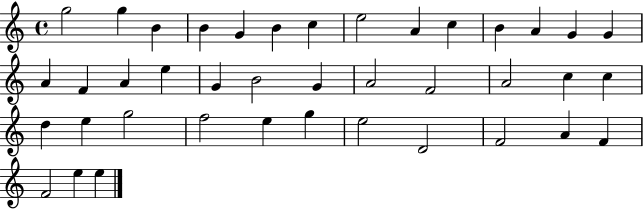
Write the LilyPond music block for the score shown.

{
  \clef treble
  \time 4/4
  \defaultTimeSignature
  \key c \major
  g''2 g''4 b'4 | b'4 g'4 b'4 c''4 | e''2 a'4 c''4 | b'4 a'4 g'4 g'4 | \break a'4 f'4 a'4 e''4 | g'4 b'2 g'4 | a'2 f'2 | a'2 c''4 c''4 | \break d''4 e''4 g''2 | f''2 e''4 g''4 | e''2 d'2 | f'2 a'4 f'4 | \break f'2 e''4 e''4 | \bar "|."
}